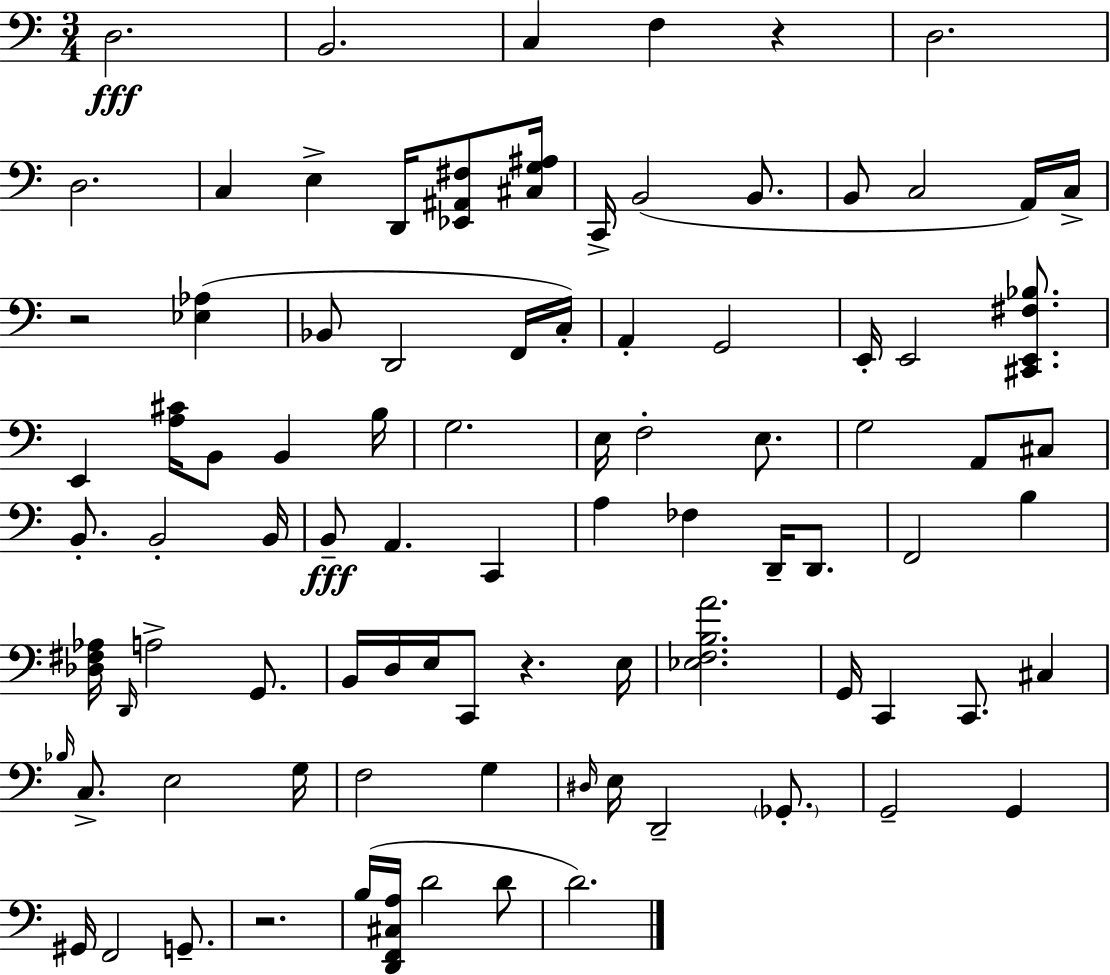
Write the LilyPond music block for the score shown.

{
  \clef bass
  \numericTimeSignature
  \time 3/4
  \key c \major
  d2.\fff | b,2. | c4 f4 r4 | d2. | \break d2. | c4 e4-> d,16 <ees, ais, fis>8 <cis g ais>16 | c,16-> b,2( b,8. | b,8 c2 a,16) c16-> | \break r2 <ees aes>4( | bes,8 d,2 f,16 c16-.) | a,4-. g,2 | e,16-. e,2 <cis, e, fis bes>8. | \break e,4 <a cis'>16 b,8 b,4 b16 | g2. | e16 f2-. e8. | g2 a,8 cis8 | \break b,8.-. b,2-. b,16 | b,8--\fff a,4. c,4 | a4 fes4 d,16-- d,8. | f,2 b4 | \break <des fis aes>16 \grace { d,16 } a2-> g,8. | b,16 d16 e16 c,8 r4. e16 | <ees f b a'>2. | g,16 c,4 c,8. cis4 | \break \grace { bes16 } c8.-> e2 g16 | f2 g4 | \grace { dis16 } e16 d,2-- \parenthesize ges,8.-. | g,2-- g,4 | \break gis,16 f,2 g,8.-- | r2. | b16( <d, f, cis a>16 d'2 d'8 | d'2.) | \break \bar "|."
}